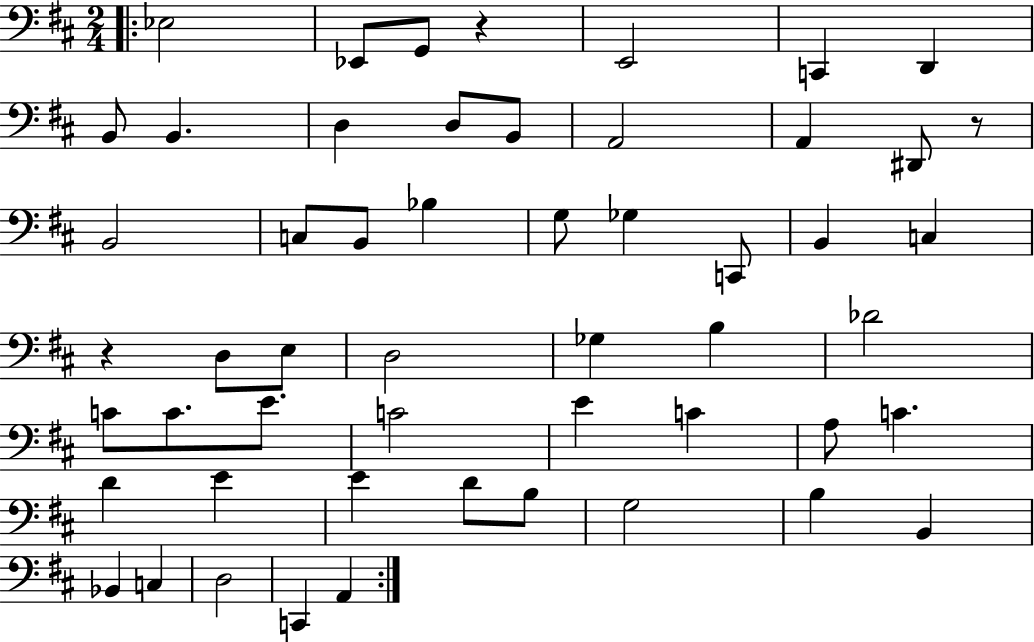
{
  \clef bass
  \numericTimeSignature
  \time 2/4
  \key d \major
  \repeat volta 2 { \bar ".|:" ees2 | ees,8 g,8 r4 | e,2 | c,4 d,4 | \break b,8 b,4. | d4 d8 b,8 | a,2 | a,4 dis,8 r8 | \break b,2 | c8 b,8 bes4 | g8 ges4 c,8 | b,4 c4 | \break r4 d8 e8 | d2 | ges4 b4 | des'2 | \break c'8 c'8. e'8. | c'2 | e'4 c'4 | a8 c'4. | \break d'4 e'4 | e'4 d'8 b8 | g2 | b4 b,4 | \break bes,4 c4 | d2 | c,4 a,4 | }
}